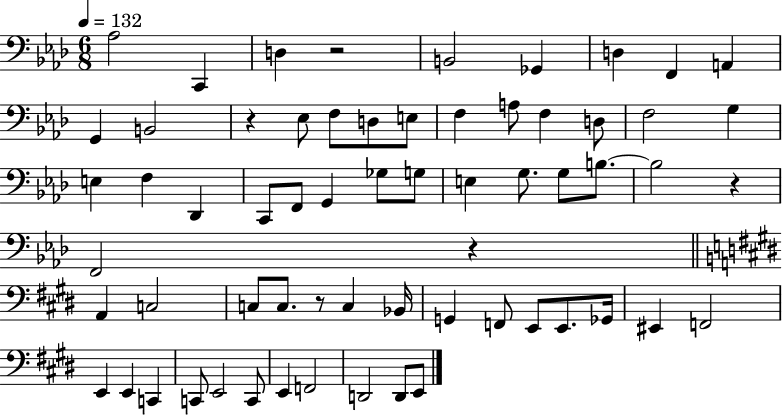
Ab3/h C2/q D3/q R/h B2/h Gb2/q D3/q F2/q A2/q G2/q B2/h R/q Eb3/e F3/e D3/e E3/e F3/q A3/e F3/q D3/e F3/h G3/q E3/q F3/q Db2/q C2/e F2/e G2/q Gb3/e G3/e E3/q G3/e. G3/e B3/e. B3/h R/q F2/h R/q A2/q C3/h C3/e C3/e. R/e C3/q Bb2/s G2/q F2/e E2/e E2/e. Gb2/s E#2/q F2/h E2/q E2/q C2/q C2/e E2/h C2/e E2/q F2/h D2/h D2/e E2/e